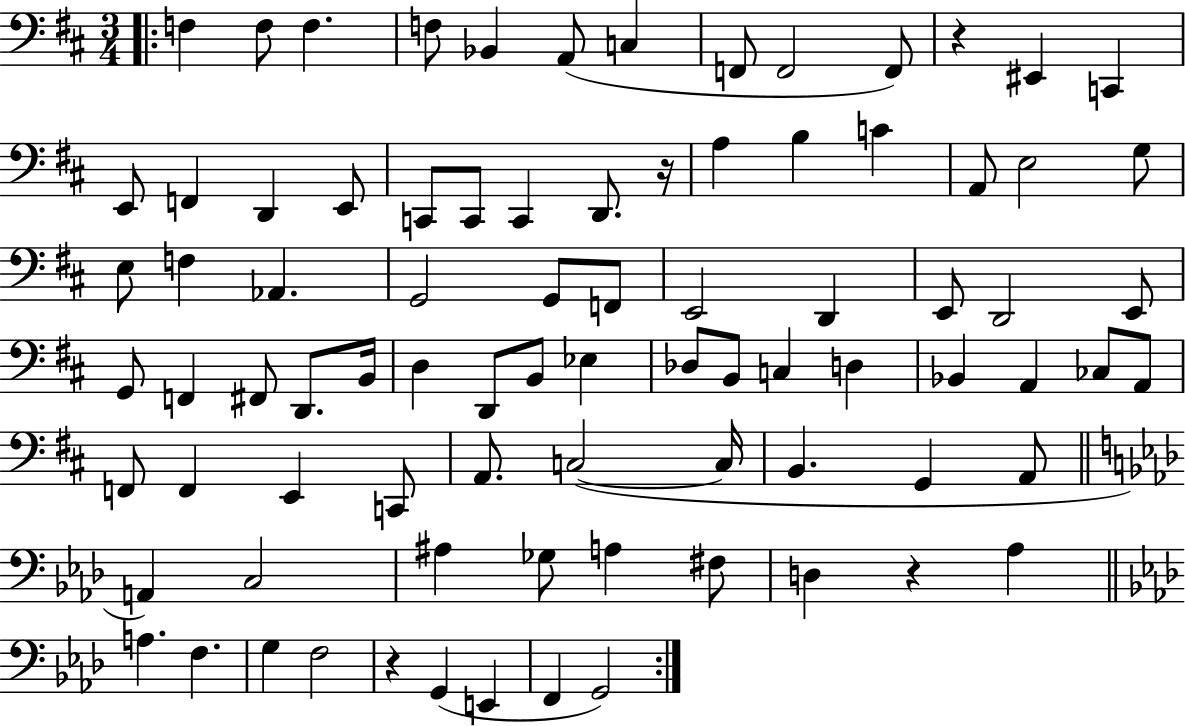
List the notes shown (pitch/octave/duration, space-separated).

F3/q F3/e F3/q. F3/e Bb2/q A2/e C3/q F2/e F2/h F2/e R/q E#2/q C2/q E2/e F2/q D2/q E2/e C2/e C2/e C2/q D2/e. R/s A3/q B3/q C4/q A2/e E3/h G3/e E3/e F3/q Ab2/q. G2/h G2/e F2/e E2/h D2/q E2/e D2/h E2/e G2/e F2/q F#2/e D2/e. B2/s D3/q D2/e B2/e Eb3/q Db3/e B2/e C3/q D3/q Bb2/q A2/q Cb3/e A2/e F2/e F2/q E2/q C2/e A2/e. C3/h C3/s B2/q. G2/q A2/e A2/q C3/h A#3/q Gb3/e A3/q F#3/e D3/q R/q Ab3/q A3/q. F3/q. G3/q F3/h R/q G2/q E2/q F2/q G2/h